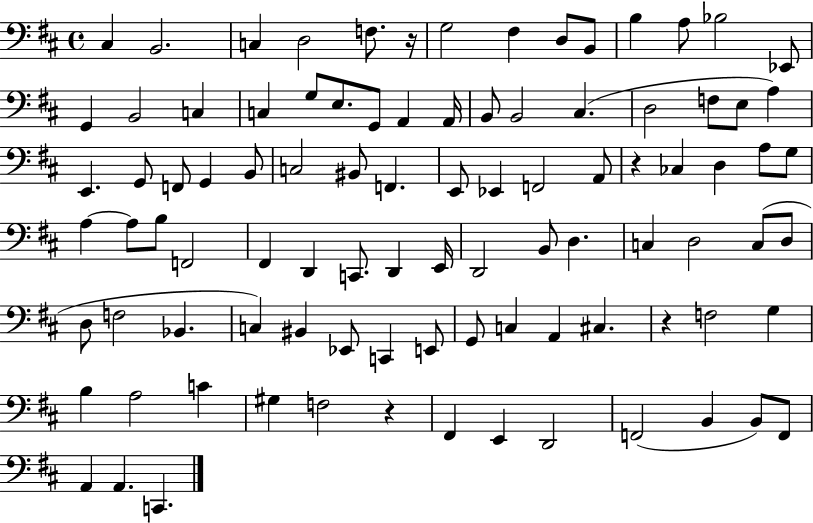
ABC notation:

X:1
T:
M:C
L:1/8
K:D clef=bass
C,2 B,,6 | =C,2 D,4 =F,3/2 z/2 | G,4 F,2 D, B,, | B,2 A, _B,4 _E,, |
G,,2 B,,4 =C,2 | =C,2 G, E,3/2 G,, A,,2 A,,/2 | B,, B,,4 (C,3 | D,4 =F, E, A,2) |
E,,3 G,, =F,, G,,2 B,, | =C,4 ^B,, =F,,3 | E,, _E,,2 =F,,4 A,, | z2 _C,2 D,2 A, G, |
A,2- A, B, =F,,4 | F,,2 D,,2 =C,,3/2 D,,2 E,,/2 | D,,4 B,, D,3 | =C,2 D,4 (=C, D, |
D, =F,4 _B,,3 | =C,2) ^B,,2 _E,, =C,,2 =E,, | G,, =C,2 A,,2 ^C,3 | z2 =F,4 G,2 |
B,2 A,4 =C2 | ^G,2 =F,4 z2 | F,,2 E,,2 D,,4 | (=F,,4 B,,2 B,,) =F,, |
A,,2 A,,3 =C,,3 |]